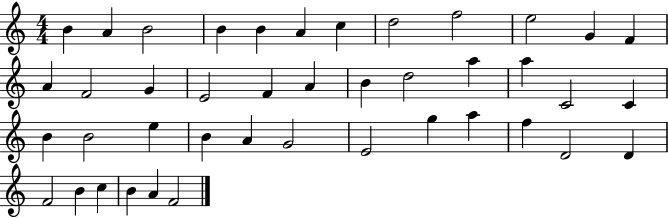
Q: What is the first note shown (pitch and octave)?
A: B4